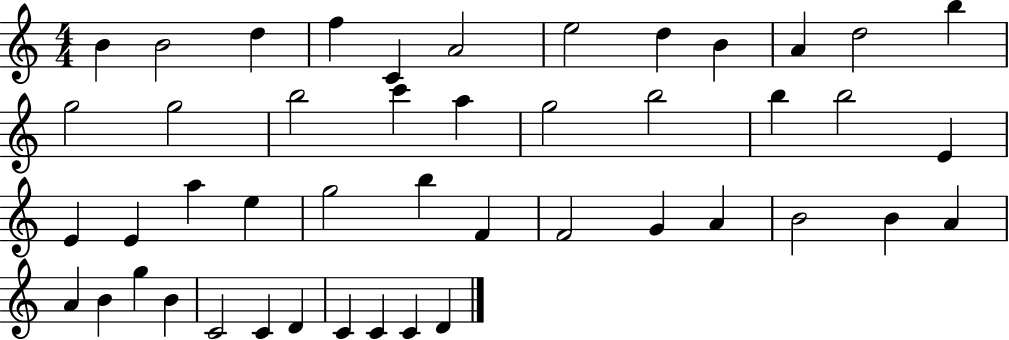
{
  \clef treble
  \numericTimeSignature
  \time 4/4
  \key c \major
  b'4 b'2 d''4 | f''4 c'4 a'2 | e''2 d''4 b'4 | a'4 d''2 b''4 | \break g''2 g''2 | b''2 c'''4 a''4 | g''2 b''2 | b''4 b''2 e'4 | \break e'4 e'4 a''4 e''4 | g''2 b''4 f'4 | f'2 g'4 a'4 | b'2 b'4 a'4 | \break a'4 b'4 g''4 b'4 | c'2 c'4 d'4 | c'4 c'4 c'4 d'4 | \bar "|."
}